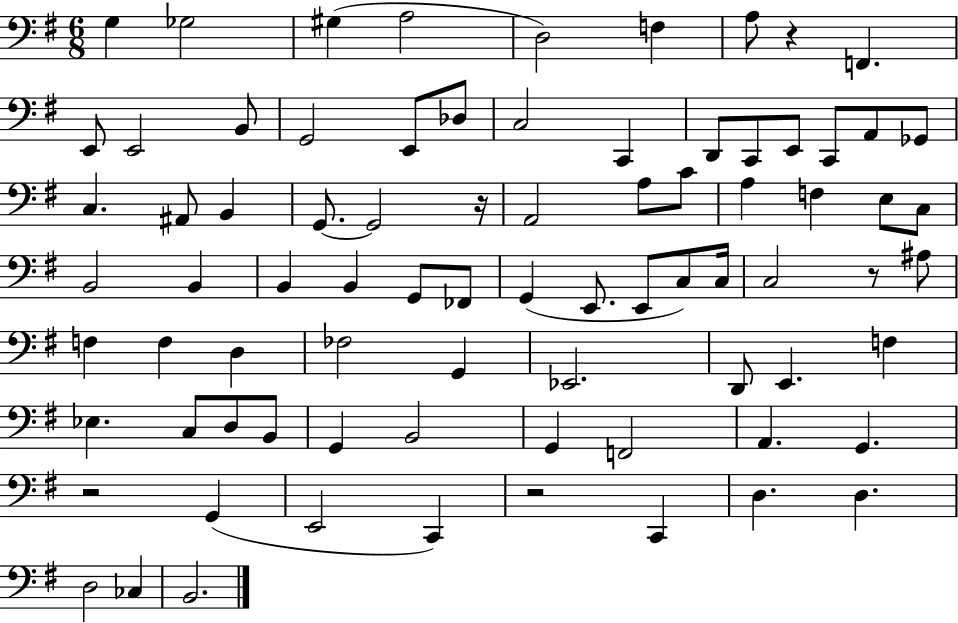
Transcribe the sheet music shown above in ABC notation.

X:1
T:
M:6/8
L:1/8
K:G clef=bass
G,2 _G,4 | (^G,2 A,4 | D,4) =F,2 | A, z2 =F,,3 |
E,, E,,4 B,, | G,,4 E,, _D, | C,4 C,,2 | D,, C,, E,, C,, A,, _G,, |
C,3 ^A,, B,,2 | G,,3/2- G,,4 z/2 | A,,4 A, C | A,2 =F,2 E, C, |
B,,4 B,,2 | B,,2 B,,2 G,, _F,, | (G,,2 E,,3/2 E,, C,) C,/2 | C,4 z ^A, |
=F,2 =F,2 D,2 | _F,4 G,,2 | _E,,6 | D,, E,,3 =F,2 |
_E,3 C, D, B,, | G,,2 B,,4 | G,,2 =F,,4 | A,,3 G,,3 |
z4 (G,,2 | E,,4 C,,2) | z4 C,,2 | D,3 D,3 |
D,4 _C,2 | B,,6 |]